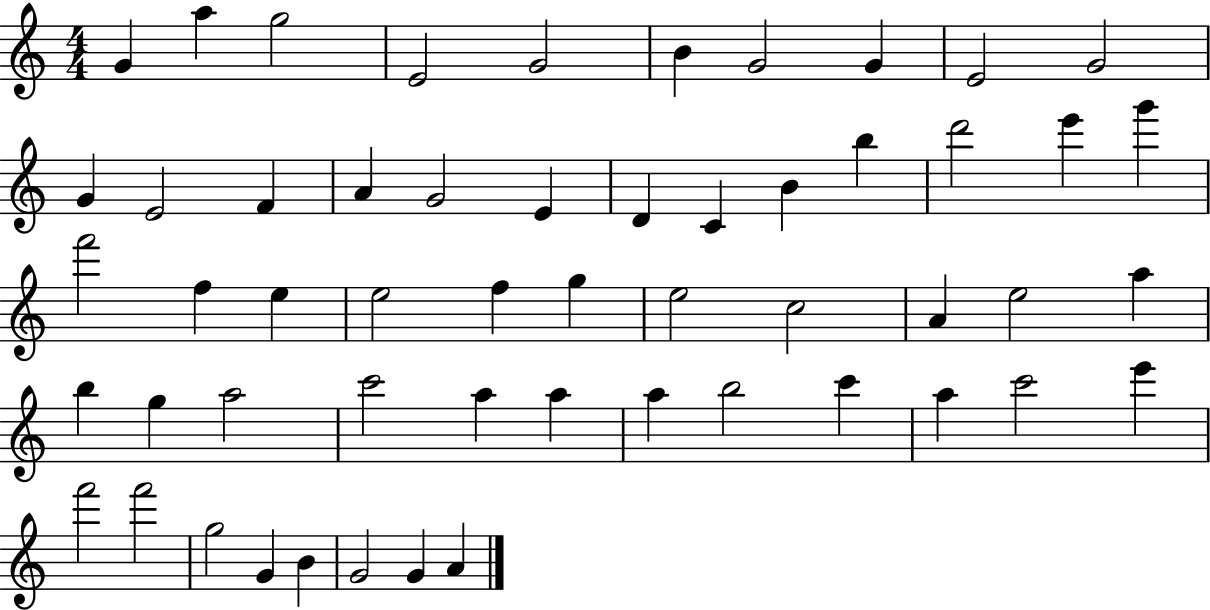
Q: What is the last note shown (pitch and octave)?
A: A4